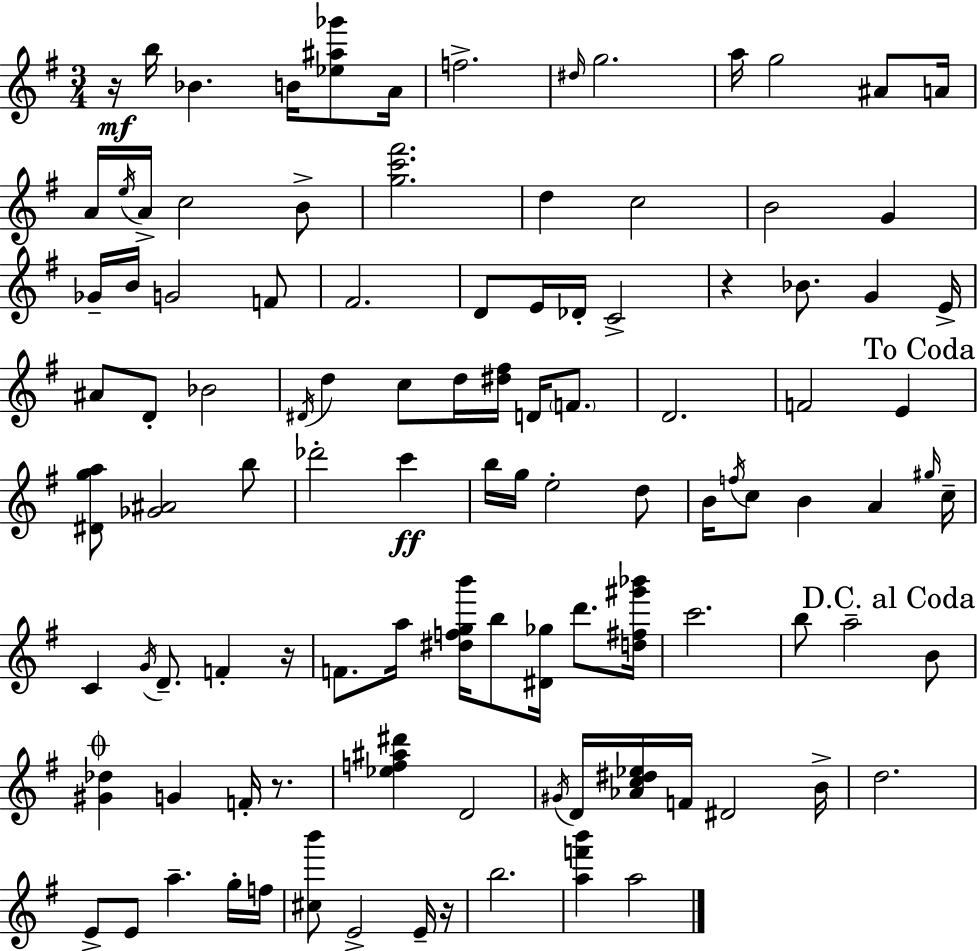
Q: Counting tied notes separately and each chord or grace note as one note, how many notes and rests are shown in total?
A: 106